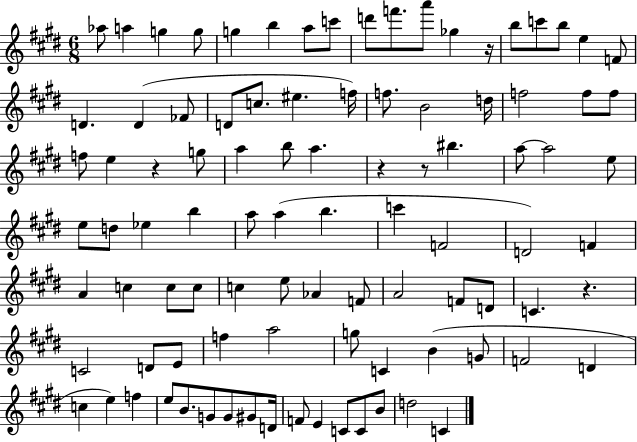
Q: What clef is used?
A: treble